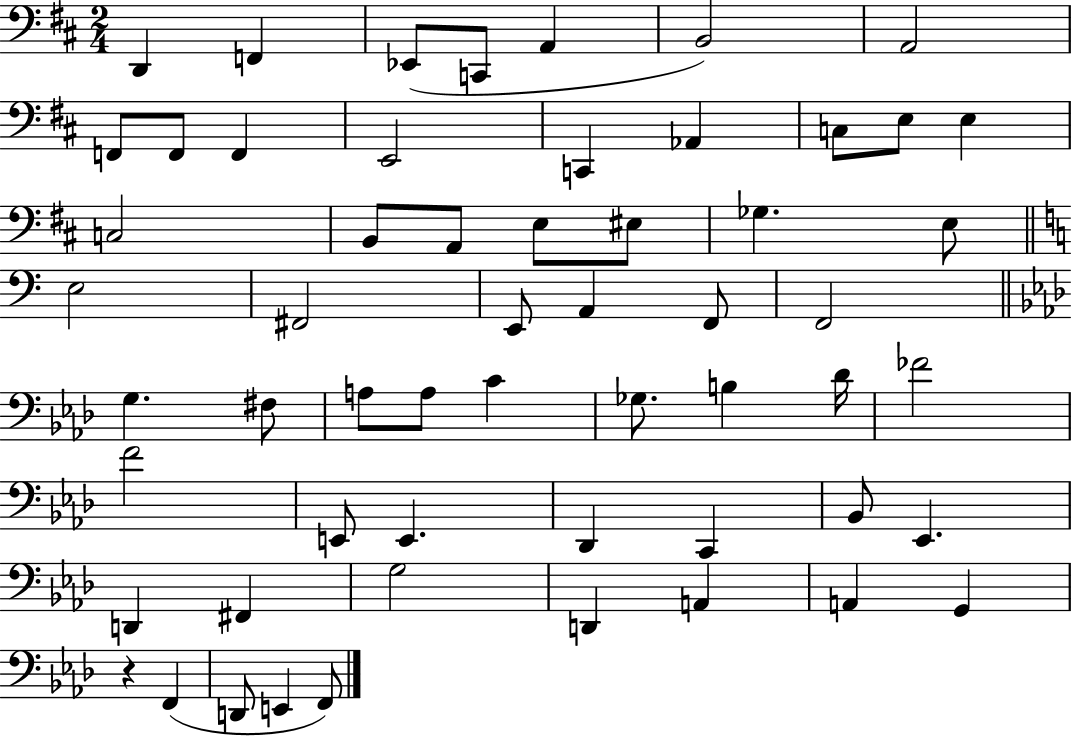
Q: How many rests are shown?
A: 1